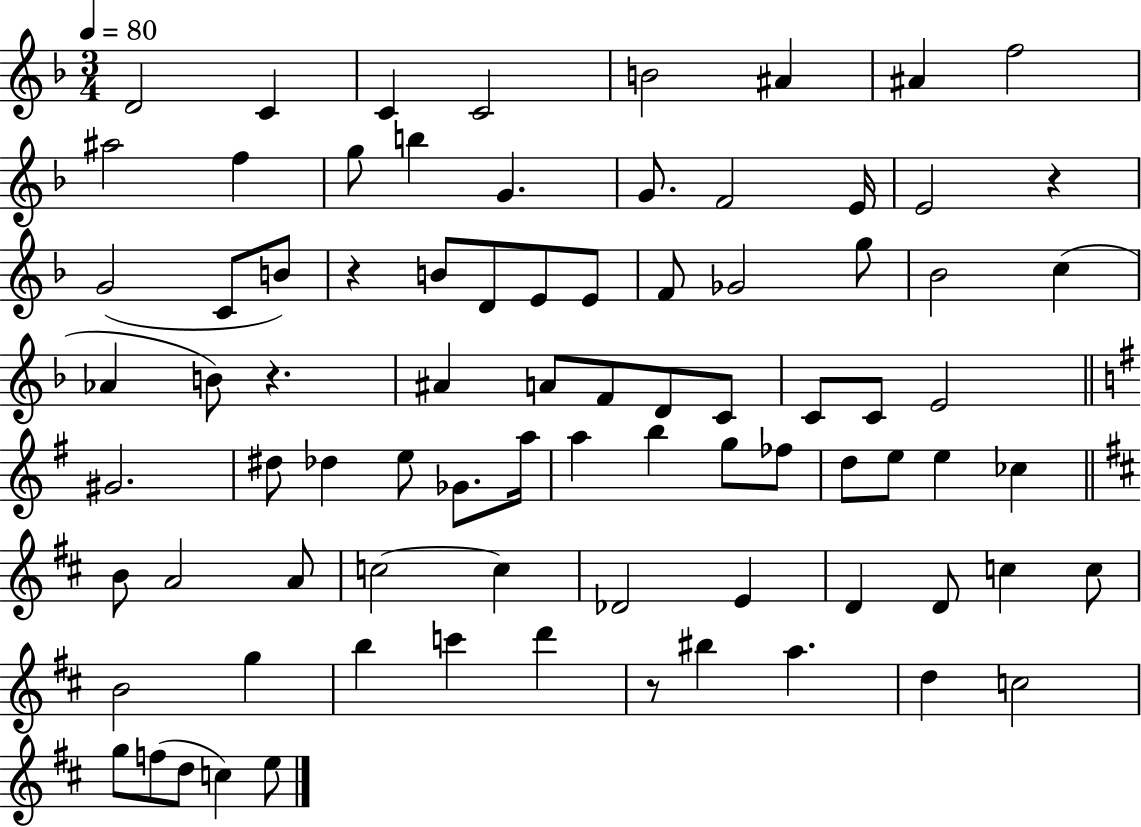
D4/h C4/q C4/q C4/h B4/h A#4/q A#4/q F5/h A#5/h F5/q G5/e B5/q G4/q. G4/e. F4/h E4/s E4/h R/q G4/h C4/e B4/e R/q B4/e D4/e E4/e E4/e F4/e Gb4/h G5/e Bb4/h C5/q Ab4/q B4/e R/q. A#4/q A4/e F4/e D4/e C4/e C4/e C4/e E4/h G#4/h. D#5/e Db5/q E5/e Gb4/e. A5/s A5/q B5/q G5/e Fb5/e D5/e E5/e E5/q Cb5/q B4/e A4/h A4/e C5/h C5/q Db4/h E4/q D4/q D4/e C5/q C5/e B4/h G5/q B5/q C6/q D6/q R/e B#5/q A5/q. D5/q C5/h G5/e F5/e D5/e C5/q E5/e